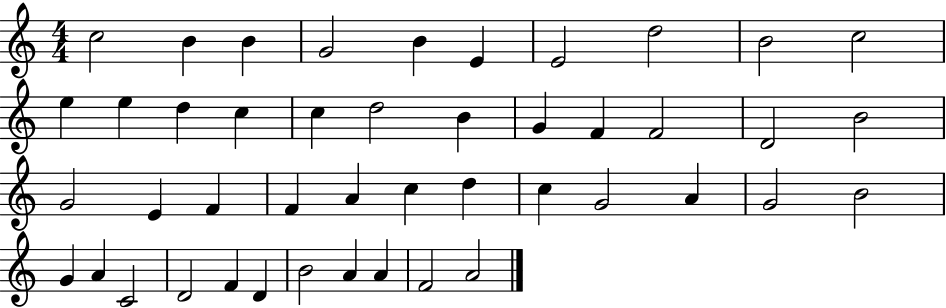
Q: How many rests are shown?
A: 0